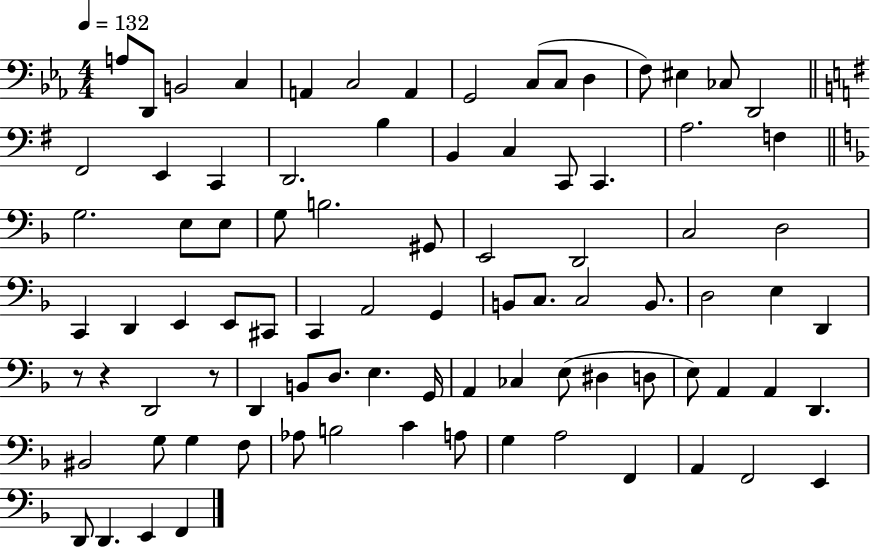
X:1
T:
M:4/4
L:1/8
Q:1/4=132
K:Eb clef=bass
=A, D,, =B,,4 C,2 | =A,,2 C,4 =A,,2 | G,,4 (C, C, D,2 | F,) ^E,2 _C, D,,4 ||
K:G clef=bass
F,,4 E,,2 C,,2 | D,,6 B,2 | B,,2 C,2 C,, C,,3 | A,6 =F,2 ||
K:Dm clef=bass
G,6 E, E, | G, =B,6 ^G,, | E,,4 D,,4 | C,4 D,4 |
C,,2 D,,2 E,,2 E,, ^C,, | C,,2 A,,4 G,,2 | =B,, C,3/2 C,4 =B,,3/2 | D,4 E,2 D,,2 |
z z2 D,,4 z | D,,2 =B,, D,3/2 E,3 G,,/2 | A,,2 _C,2 (E, ^D,2 =D, | E,) A,,2 A,,2 D,,3 |
^B,,4 G, G,2 F, | _A, =B,4 C2 =A, | G,2 A,4 F,,2 | A,,2 F,,4 E,,2 |
D,, D,,3 E,,2 F,,2 |]